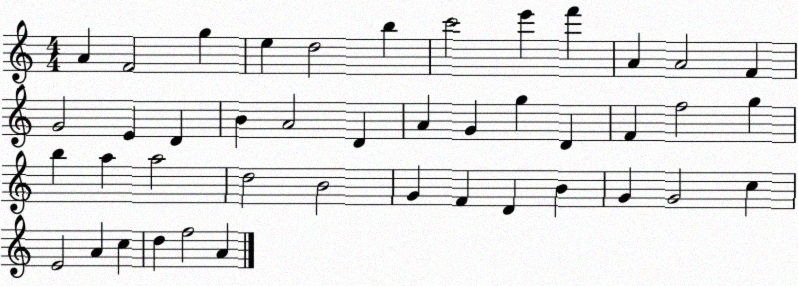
X:1
T:
M:4/4
L:1/8
K:C
A2 F4 g2 | e2 d4 b2 | c'4 e'2 f'2 | A2 A4 F2 |
G4 E2 D2 | B2 A4 D2 | A2 G2 g2 D2 | F2 f4 g2 |
b2 a2 a4 | d4 B4 | G2 F2 D2 B2 | G2 G4 c2 |
E4 A2 c2 | d2 f4 A2 |]